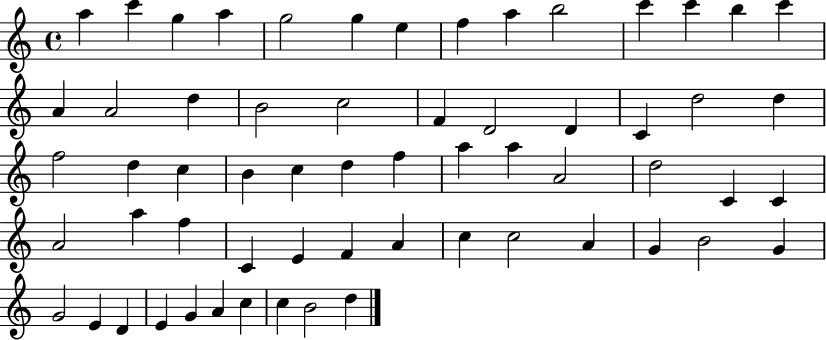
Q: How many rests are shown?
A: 0